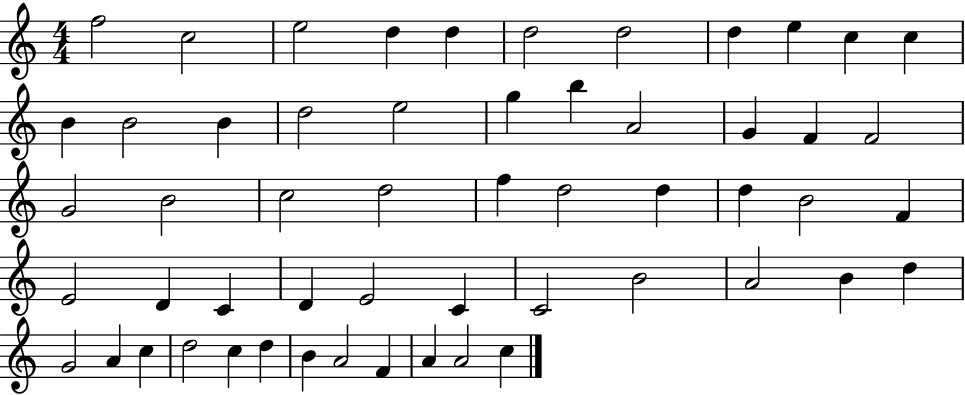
{
  \clef treble
  \numericTimeSignature
  \time 4/4
  \key c \major
  f''2 c''2 | e''2 d''4 d''4 | d''2 d''2 | d''4 e''4 c''4 c''4 | \break b'4 b'2 b'4 | d''2 e''2 | g''4 b''4 a'2 | g'4 f'4 f'2 | \break g'2 b'2 | c''2 d''2 | f''4 d''2 d''4 | d''4 b'2 f'4 | \break e'2 d'4 c'4 | d'4 e'2 c'4 | c'2 b'2 | a'2 b'4 d''4 | \break g'2 a'4 c''4 | d''2 c''4 d''4 | b'4 a'2 f'4 | a'4 a'2 c''4 | \break \bar "|."
}